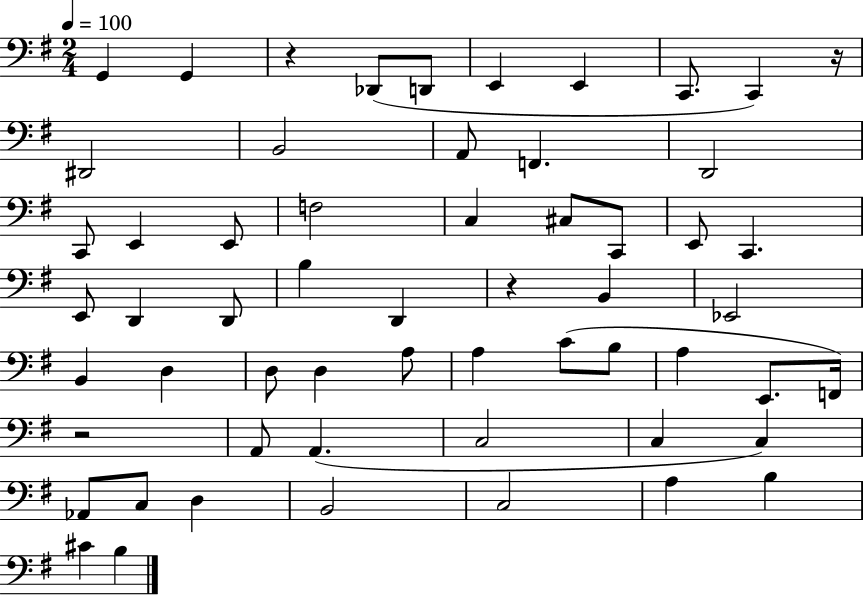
{
  \clef bass
  \numericTimeSignature
  \time 2/4
  \key g \major
  \tempo 4 = 100
  g,4 g,4 | r4 des,8( d,8 | e,4 e,4 | c,8. c,4) r16 | \break dis,2 | b,2 | a,8 f,4. | d,2 | \break c,8 e,4 e,8 | f2 | c4 cis8 c,8 | e,8 c,4. | \break e,8 d,4 d,8 | b4 d,4 | r4 b,4 | ees,2 | \break b,4 d4 | d8 d4 a8 | a4 c'8( b8 | a4 e,8. f,16) | \break r2 | a,8 a,4.( | c2 | c4 c4) | \break aes,8 c8 d4 | b,2 | c2 | a4 b4 | \break cis'4 b4 | \bar "|."
}